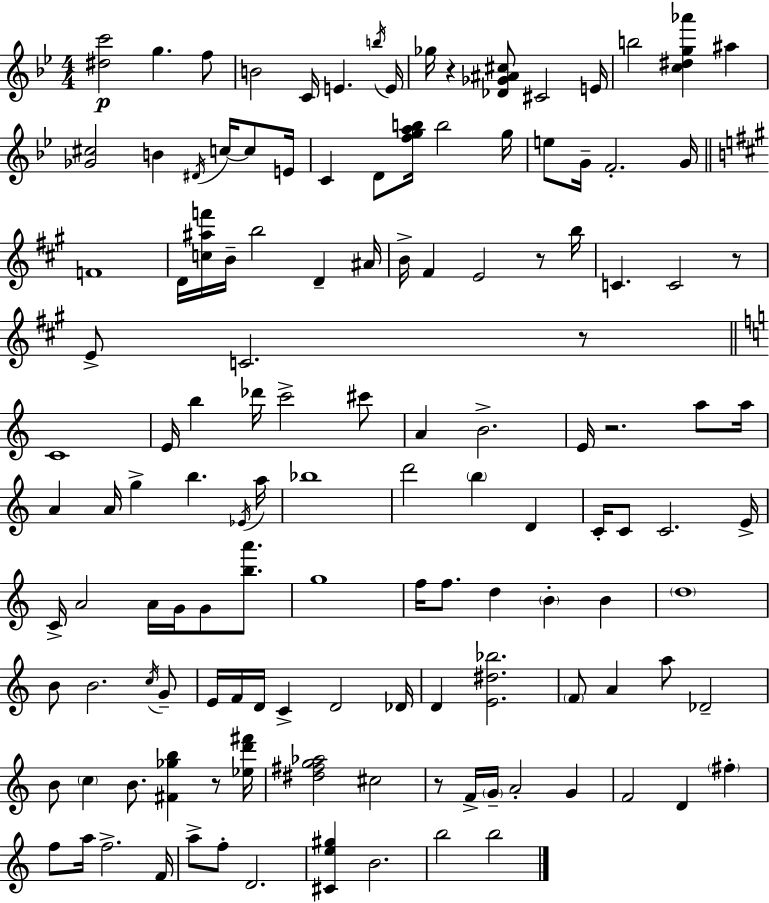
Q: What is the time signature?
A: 4/4